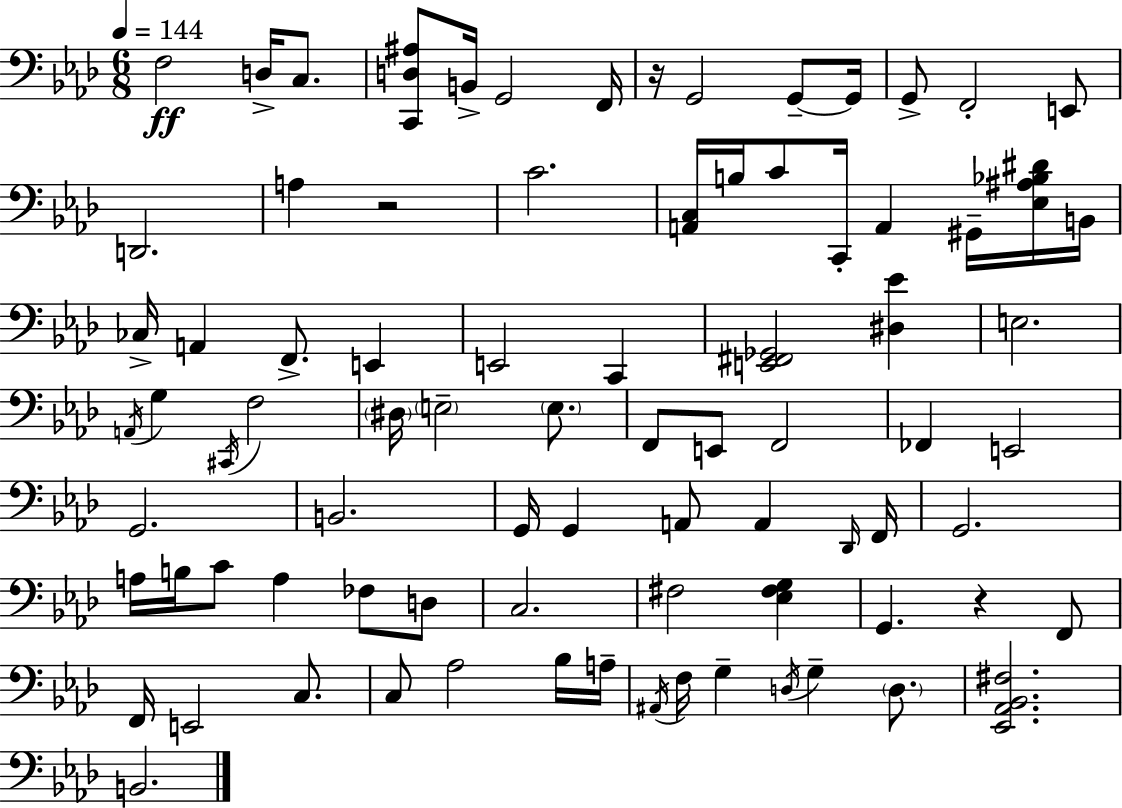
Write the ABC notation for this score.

X:1
T:
M:6/8
L:1/8
Q:1/4=144
K:Fm clef=bass
!ff!F,4 !accent!=D,/2 C,3/2 | [C,,=D,^A,] !accent!=B,,/2 G,,4 F,,/2 | z/2 G,,4 !tenuto!G,,- G,,/2 | !accent!G,, .F,,4 =E,, |
=D,,6 | =A,2 z4 | C6 | [=A,,C,]/2 =B,/2 C .C,,/2 =A,,2 !tenuto!^G,,/2 [E,^A,_B,^D]/2 =B,,/2 |
!accent!_C,/2 =A,,2 !accent!F,,3/2 =E,,2 | =E,,4 C,,2 | [=E,,^F,,_G,,]4 [^D,_E]2 | =E,6 |
{/=A,,/2} G,2 {/^C,,/2} F,4 | ^D,/2 !tenuto!=E,4 =E,3/2 | F,, =E,, F,,4 | _F,,2 =E,,4 |
G,,6 | =B,,6 | G,,/2 G,,2 =A,, =A,,2 {D,,/2} F,,/2 | G,,6 |
=A,/2 =B,/2 C =A,2 _F, =D, | C,6 | ^F,4 [E,^F,G,]2 | G,,3 z2 F,, |
F,,/2 =E,,4 C,3/2 | C, A,4 B,/2 !tenuto!=A,/2 | {/^A,,/2} F,/2 !tenuto!G,2 {/=D,/2} !tenuto!G,2 =D,3/2 | [E,,A,,B,,^F,]6 |
=B,,6 |]